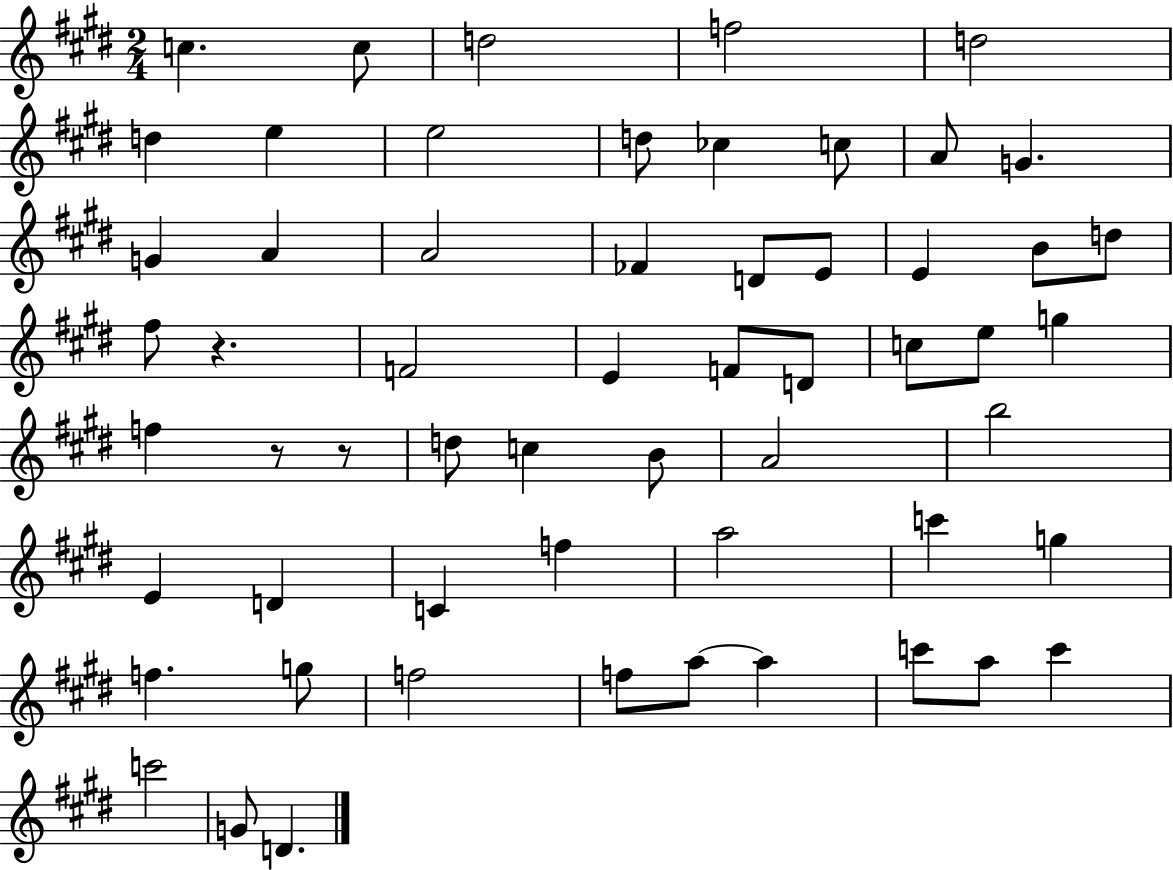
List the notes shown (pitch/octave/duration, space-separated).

C5/q. C5/e D5/h F5/h D5/h D5/q E5/q E5/h D5/e Cb5/q C5/e A4/e G4/q. G4/q A4/q A4/h Fb4/q D4/e E4/e E4/q B4/e D5/e F#5/e R/q. F4/h E4/q F4/e D4/e C5/e E5/e G5/q F5/q R/e R/e D5/e C5/q B4/e A4/h B5/h E4/q D4/q C4/q F5/q A5/h C6/q G5/q F5/q. G5/e F5/h F5/e A5/e A5/q C6/e A5/e C6/q C6/h G4/e D4/q.